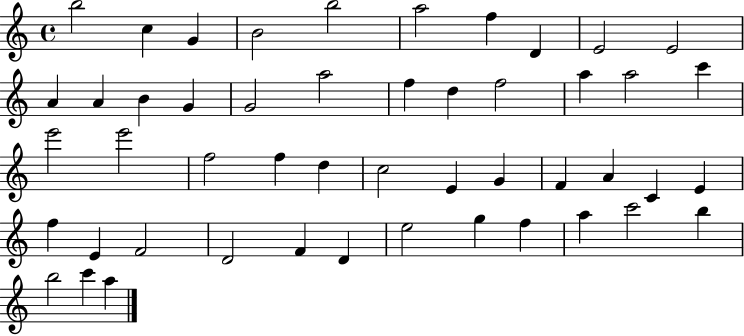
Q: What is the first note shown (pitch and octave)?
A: B5